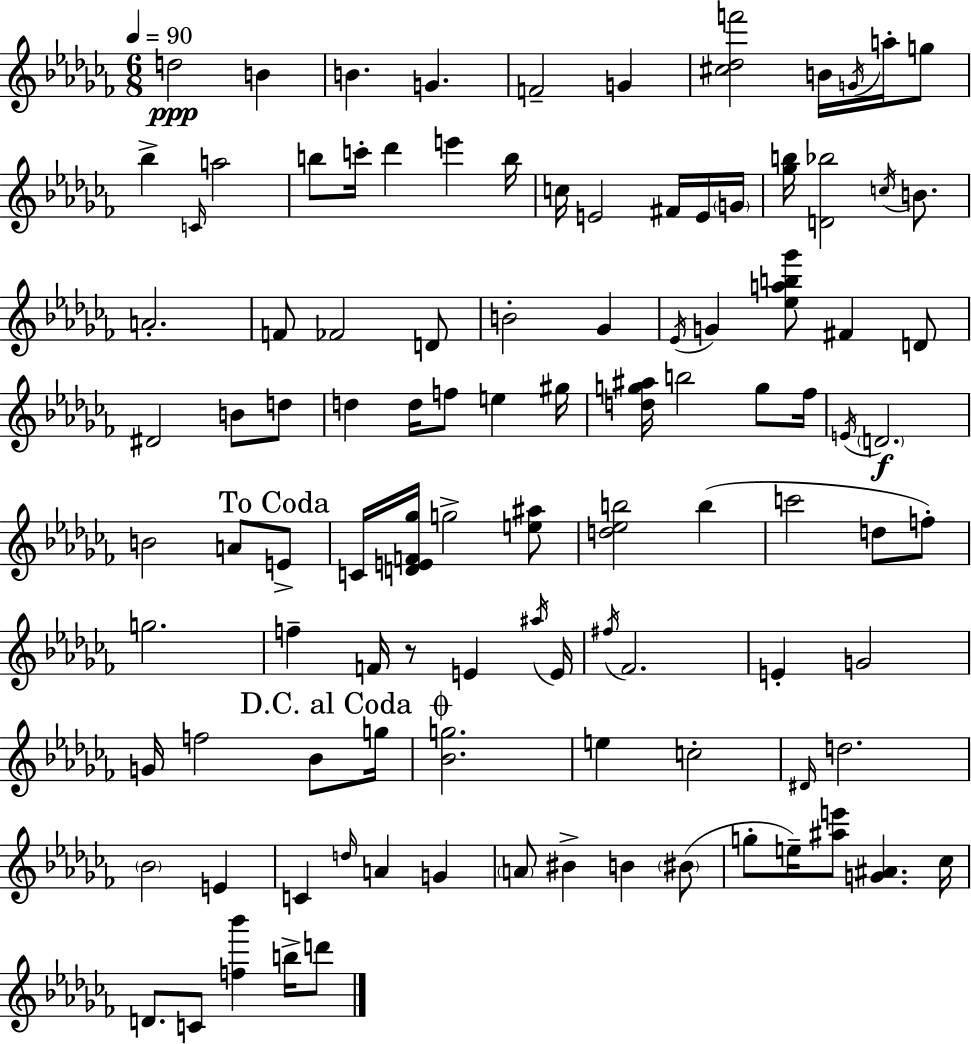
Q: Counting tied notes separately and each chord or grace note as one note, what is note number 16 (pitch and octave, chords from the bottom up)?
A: C6